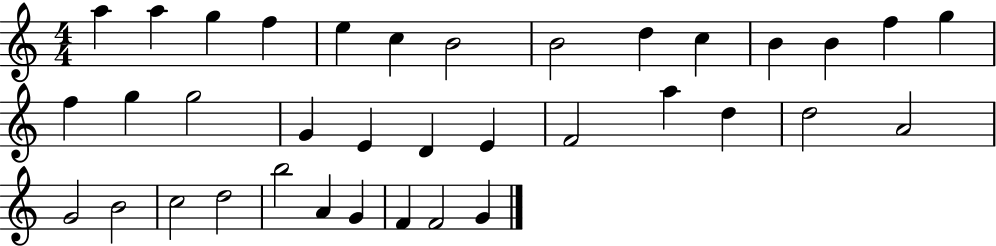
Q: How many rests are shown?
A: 0